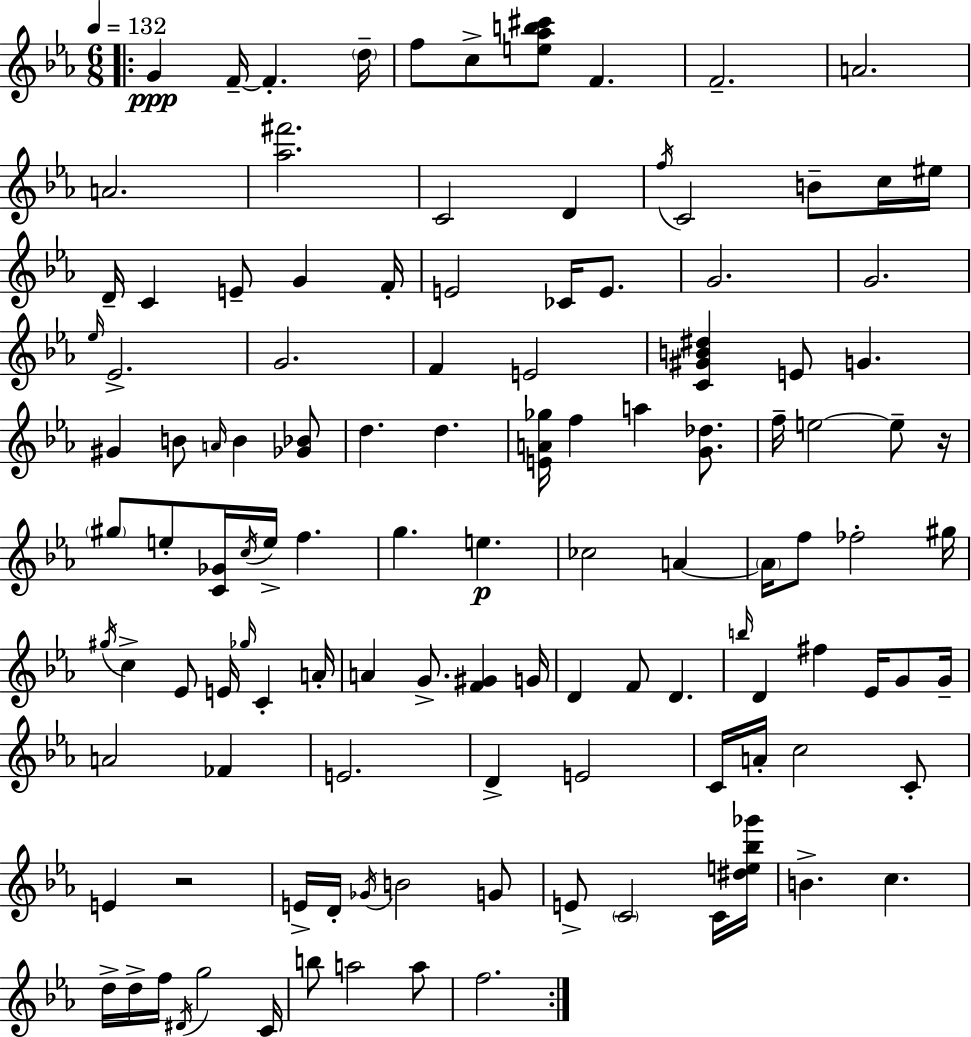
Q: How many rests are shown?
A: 2